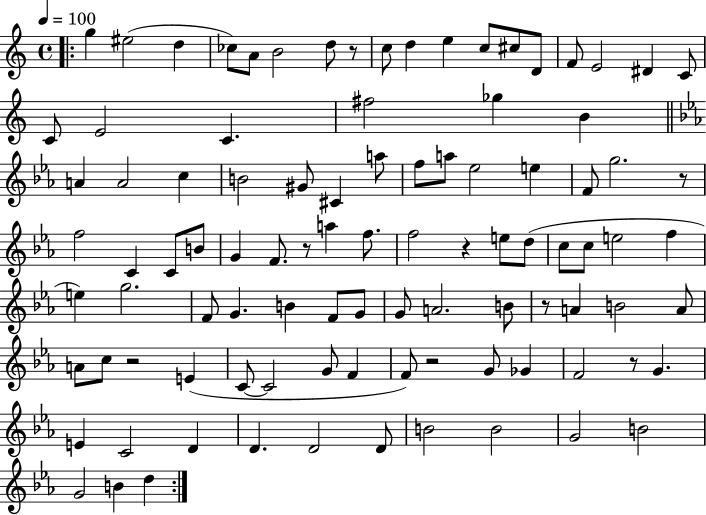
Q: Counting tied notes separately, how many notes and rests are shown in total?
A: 97